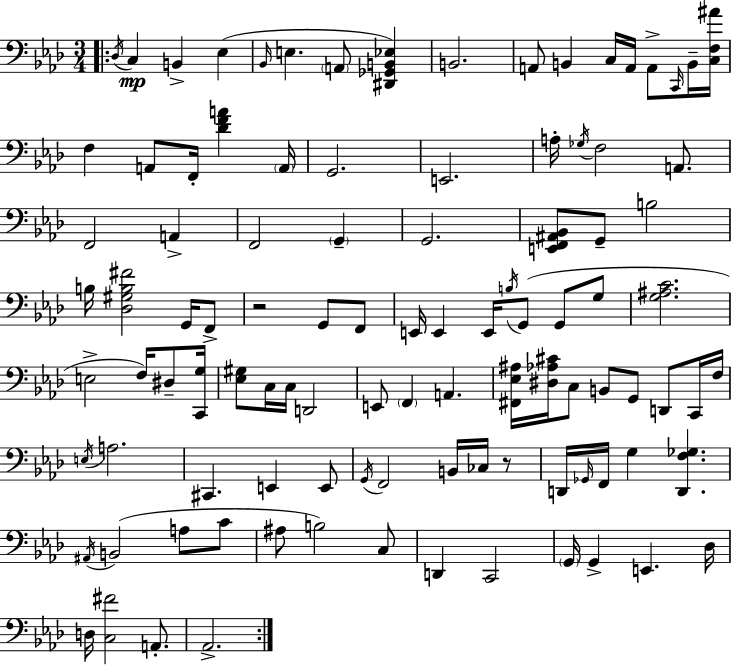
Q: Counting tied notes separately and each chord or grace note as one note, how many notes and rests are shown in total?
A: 102